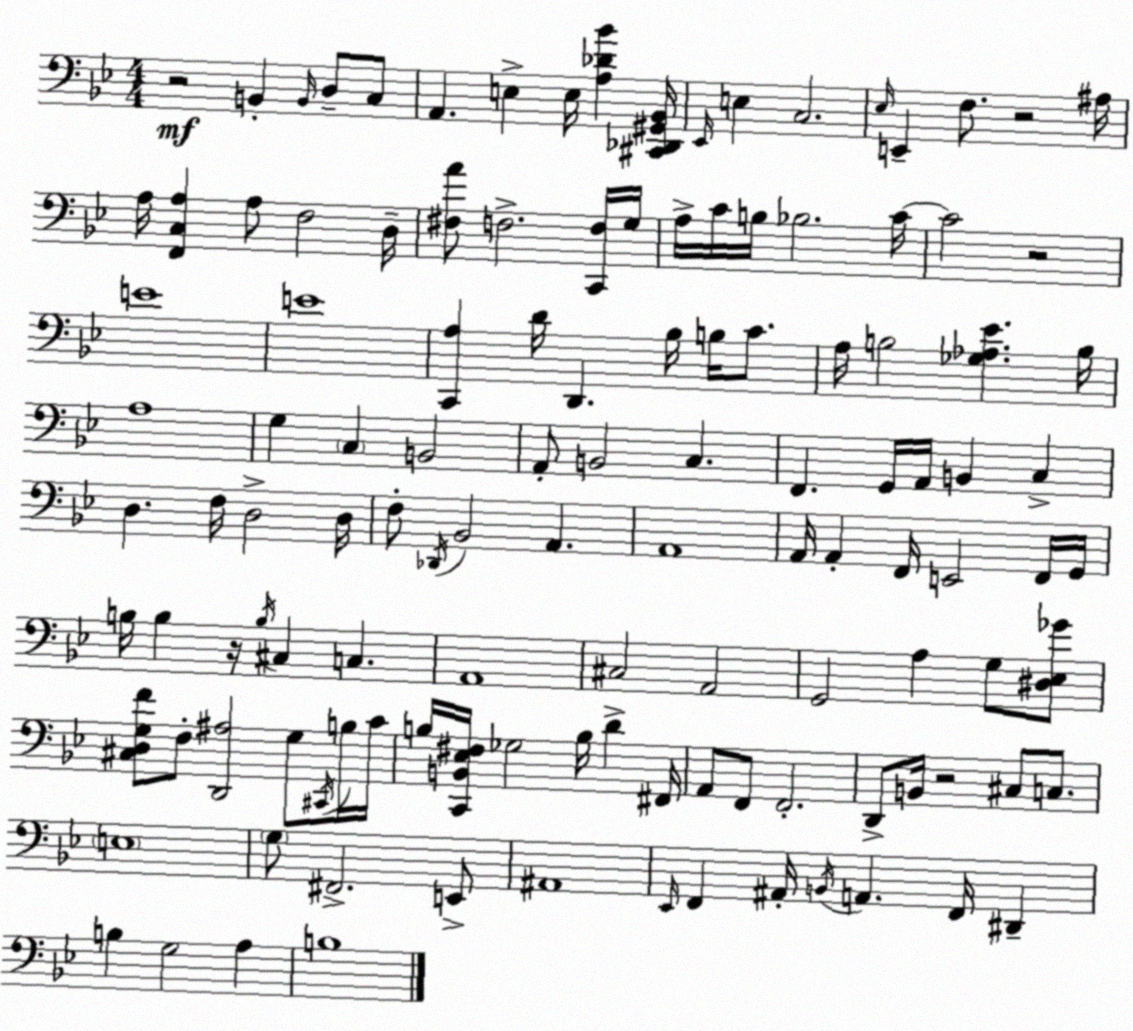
X:1
T:
M:4/4
L:1/8
K:Bb clef=bass
!mf!z4 .=B,,2 {=B,,/2} !tenuto!D, C, | A,,3 !accent!=E,2 =E,/2 [A,_DB]2 [^C,,_D,,^G,,B,,]/2 | {E,,/2} =E,2 C,6 | {E,/2} !tenuto!=E,,2 F,3/2 z4 ^A,/2 |
A,/2 [F,,C,A,]2 A, F,4 !tenuto!D,/2 | [^F,A] !accent!=F,6 [C,,=F,]/2 G,/2 | !accent!A,/2 C/2 =B,/2 _B,6 C/2- | C4 z4 |
=E8 | =E8 | [C,,A,]2 D/2 D,,3 B,/2 =B,/2 C3/2 | A,/2 =B,4 [_G,_A,E]3 =B,/2 |
A,8 | G,2 C,2 =B,,4 | .A,, =B,,4 C,3 | F,,3 G,,/2 A,,/2 =B,,2 !accent!C,2 |
D,3 F,/2 !accent!D,4 D,/2 | .F, {/_D,,/2} B,,4 A,,3 | A,,8 | A,,/2 .A,,2 F,,/2 =E,,4 F,,/2 G,,/2 |
=B,/2 =B,2 z/2 {/=B,/2} ^C,2 =C,3 | A,,8 | ^C,4 A,,4 | G,,4 A,2 G, [^D,E,_G] |
[^C,D,G,F] .F, [D,,^A,]4 G, {/^C,,/2} =B,/2 =C/2 | =B,/2 [C,,=B,,E,^F,]/2 _G,4 =B,/2 !accent!D2 ^F,,/2 | A,, F,, .F,,6 | !accent!D,, =B,,/2 z4 ^C, =C,3/2 |
=E,8 | G, !accent!^F,,6 !accent!=E,, | ^A,,8 | {E,,/2} F,,2 .^A,,/2 {/=B,,/2} =A,,3 F,,/2 !tenuto!^D,,2 |
=B,2 G,4 A,2 | =B,8 |]